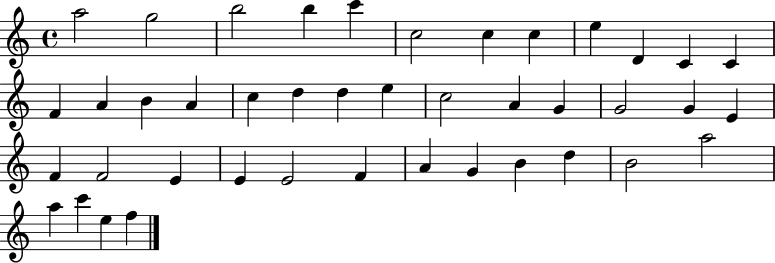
{
  \clef treble
  \time 4/4
  \defaultTimeSignature
  \key c \major
  a''2 g''2 | b''2 b''4 c'''4 | c''2 c''4 c''4 | e''4 d'4 c'4 c'4 | \break f'4 a'4 b'4 a'4 | c''4 d''4 d''4 e''4 | c''2 a'4 g'4 | g'2 g'4 e'4 | \break f'4 f'2 e'4 | e'4 e'2 f'4 | a'4 g'4 b'4 d''4 | b'2 a''2 | \break a''4 c'''4 e''4 f''4 | \bar "|."
}